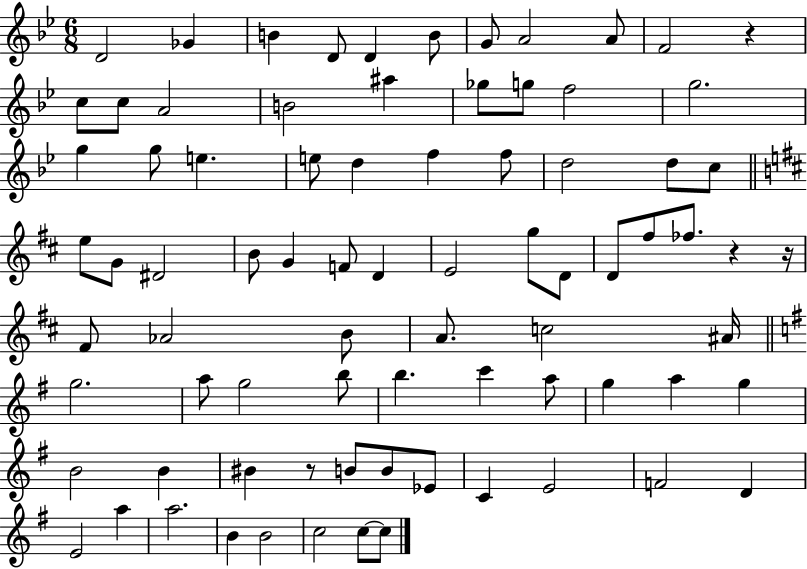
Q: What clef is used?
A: treble